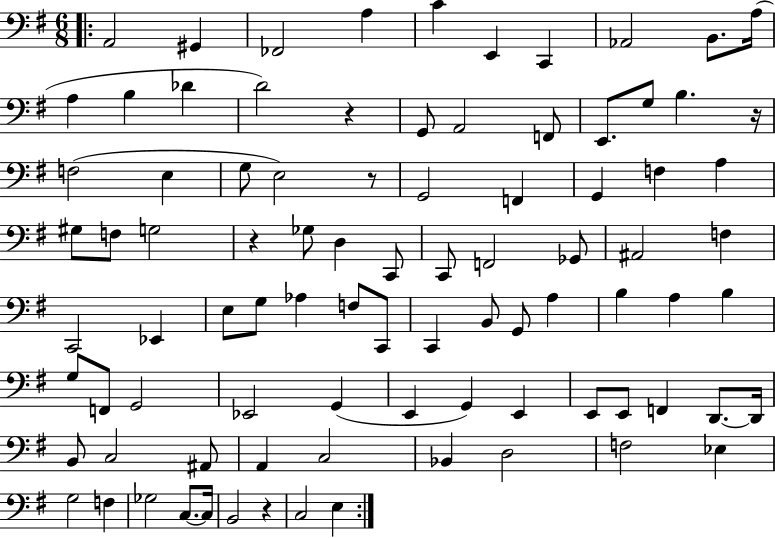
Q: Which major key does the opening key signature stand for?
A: G major